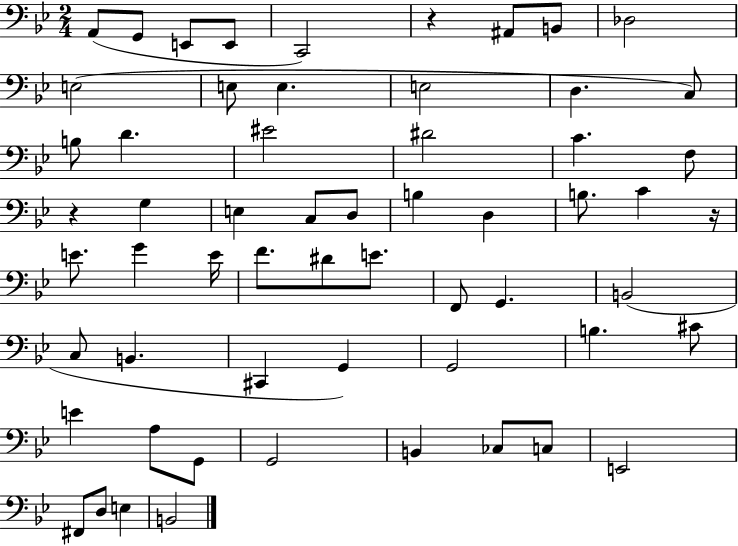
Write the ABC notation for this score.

X:1
T:
M:2/4
L:1/8
K:Bb clef=bass
(A,, G,, =E,, =E,, | C,,4) | z2 ^A,, =B,, | _D,4 |
(=E,4 | =E, =E,3 | =E,4 | D,3 C,) |
=B, D3 | ^E4 | ^D4 | C3 F, |
z2 G,2 | =E,2 C, D, | =B,2 D,2 | =B,3/2 C2 z/2 |
=E3/2 G2 =E/2 | F3/2 ^D =E3/2 | F,, G,,3 | (=B,,4 |
C, =B,,3 | ^C,,2 G,,2) | G,,4 | =B,3 ^C |
=E2 A, G,, | G,,4 | =B,,2 _C, =C, | =E,,4 |
^F,, D, =E,2 | =B,,4 |]